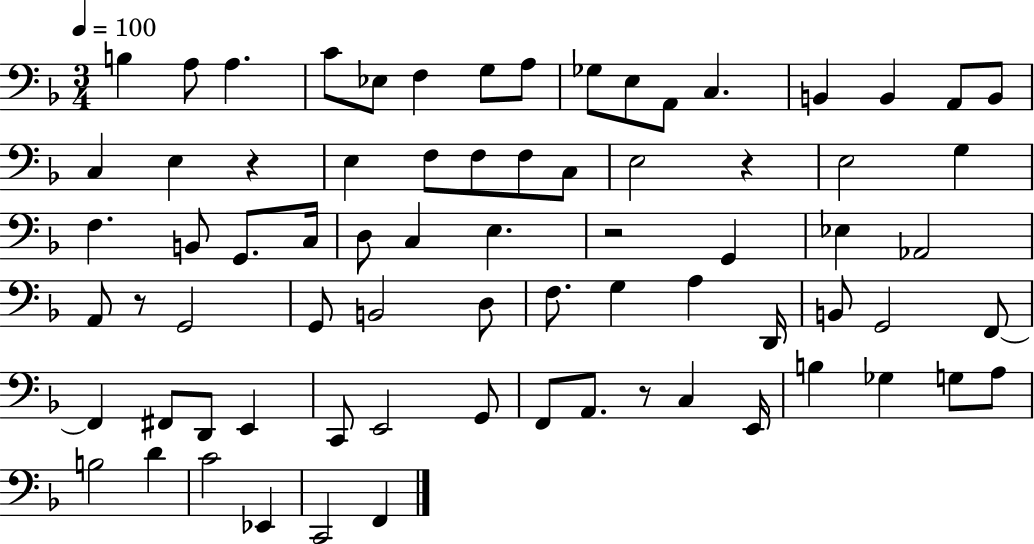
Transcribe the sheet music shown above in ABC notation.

X:1
T:
M:3/4
L:1/8
Q:1/4=100
K:F clef=bass
=B,2 A, A,3 | C _E, F,2 G, A, | _G, E, A,, C,3 | =B,,2 =B,,2 A,, =B,, |
C,2 E,2 z2 | E,2 F, F, F, C, | E,4 z2 | E,4 G,2 |
F,3 =B,, G,,3/2 C,/2 | D, C,2 E,3 | z4 G,,2 | _E,2 _A,,4 |
A,, z G,,4 | G,, =B,,4 D, | F,3/2 G,2 A,2 D,,/2 | =B,, G,,4 F,,- |
F,,2 ^F,, D,, E,,2 | C,, E,,4 G,, | F,, A,,3/2 z C,2 E,,/2 | =B,2 _G,2 =G, A, |
=B,4 D2 | C4 _E,,2 | C,,4 F,,2 |]